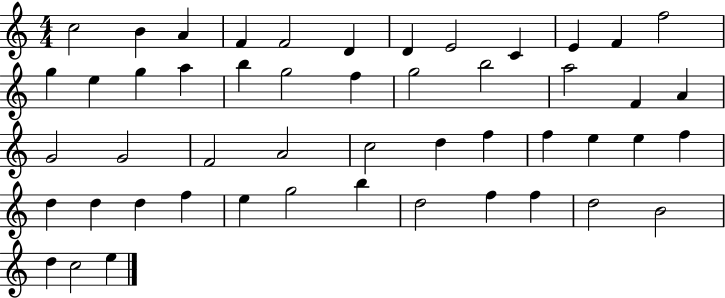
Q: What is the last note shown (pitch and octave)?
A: E5